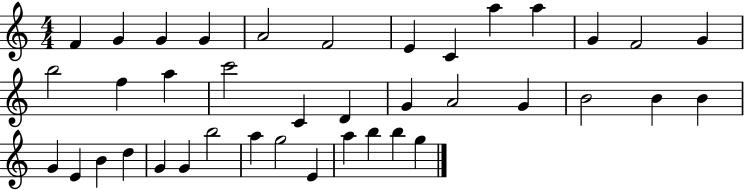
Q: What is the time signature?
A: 4/4